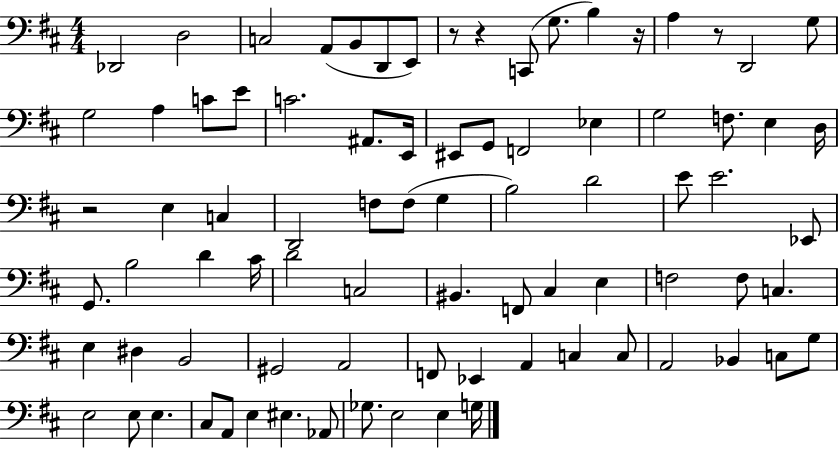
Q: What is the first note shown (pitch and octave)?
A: Db2